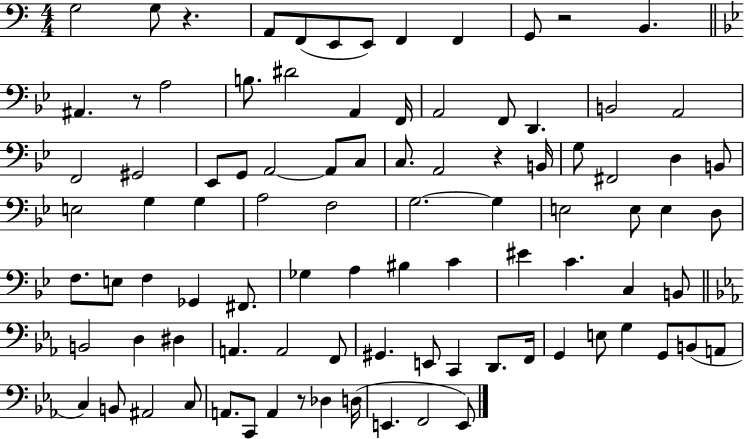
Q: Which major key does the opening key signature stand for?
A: C major